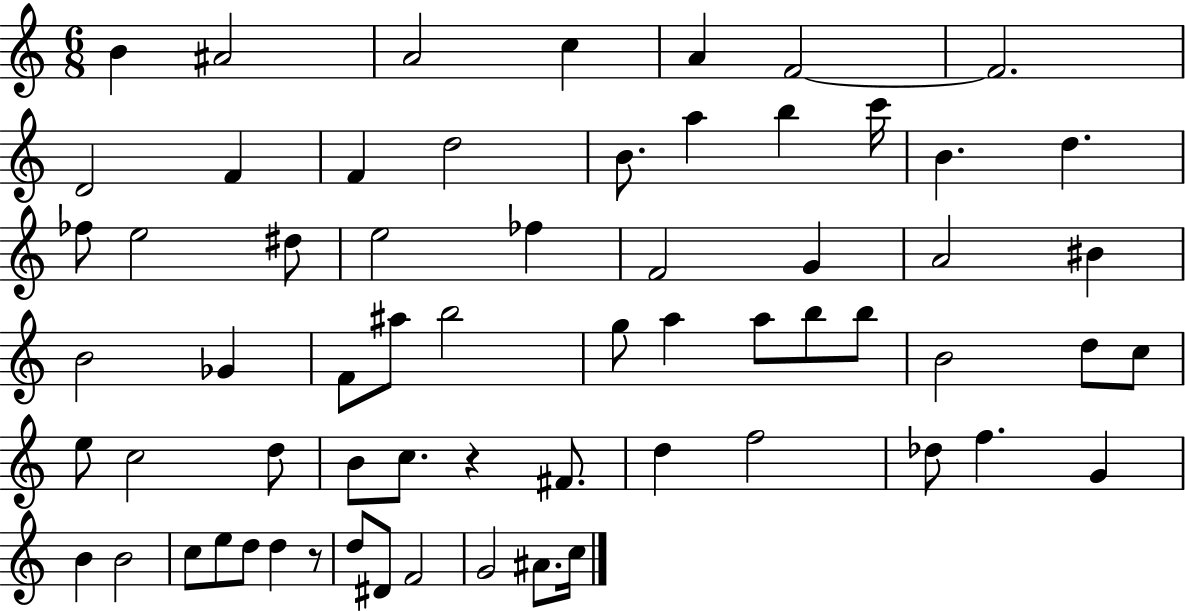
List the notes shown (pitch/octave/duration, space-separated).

B4/q A#4/h A4/h C5/q A4/q F4/h F4/h. D4/h F4/q F4/q D5/h B4/e. A5/q B5/q C6/s B4/q. D5/q. Fb5/e E5/h D#5/e E5/h Fb5/q F4/h G4/q A4/h B#4/q B4/h Gb4/q F4/e A#5/e B5/h G5/e A5/q A5/e B5/e B5/e B4/h D5/e C5/e E5/e C5/h D5/e B4/e C5/e. R/q F#4/e. D5/q F5/h Db5/e F5/q. G4/q B4/q B4/h C5/e E5/e D5/e D5/q R/e D5/e D#4/e F4/h G4/h A#4/e. C5/s